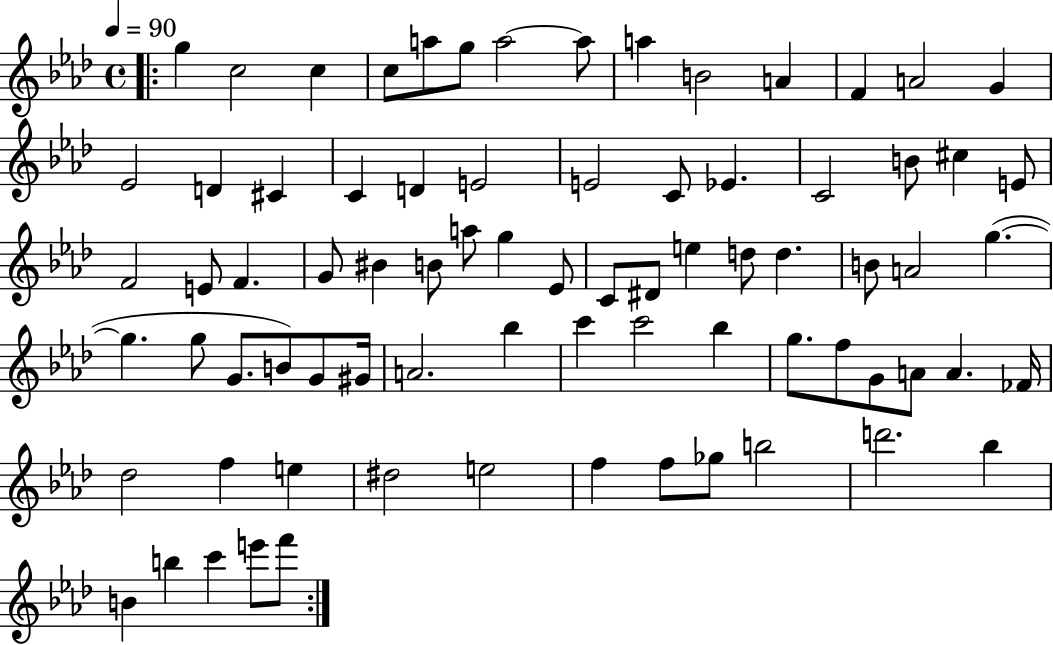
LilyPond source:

{
  \clef treble
  \time 4/4
  \defaultTimeSignature
  \key aes \major
  \tempo 4 = 90
  \repeat volta 2 { \bar ".|:" g''4 c''2 c''4 | c''8 a''8 g''8 a''2~ a''8 | a''4 b'2 a'4 | f'4 a'2 g'4 | \break ees'2 d'4 cis'4 | c'4 d'4 e'2 | e'2 c'8 ees'4. | c'2 b'8 cis''4 e'8 | \break f'2 e'8 f'4. | g'8 bis'4 b'8 a''8 g''4 ees'8 | c'8 dis'8 e''4 d''8 d''4. | b'8 a'2 g''4.~( | \break g''4. g''8 g'8. b'8) g'8 gis'16 | a'2. bes''4 | c'''4 c'''2 bes''4 | g''8. f''8 g'8 a'8 a'4. fes'16 | \break des''2 f''4 e''4 | dis''2 e''2 | f''4 f''8 ges''8 b''2 | d'''2. bes''4 | \break b'4 b''4 c'''4 e'''8 f'''8 | }
}